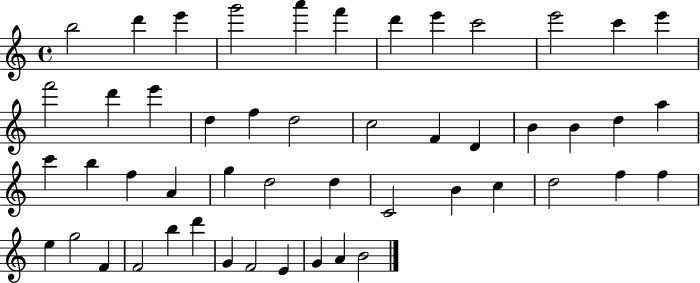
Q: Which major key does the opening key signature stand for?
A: C major